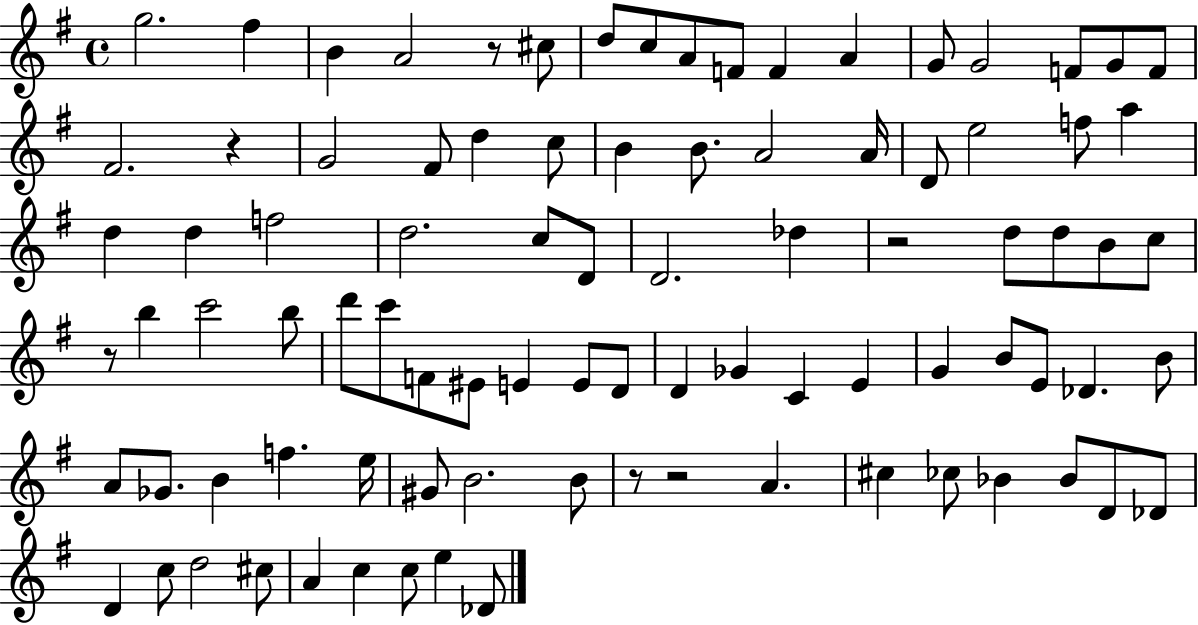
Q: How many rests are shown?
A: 6